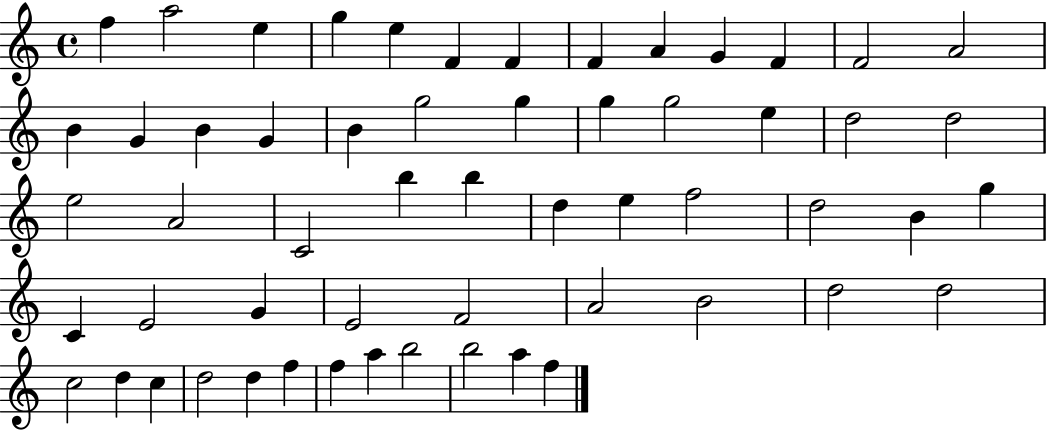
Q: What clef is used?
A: treble